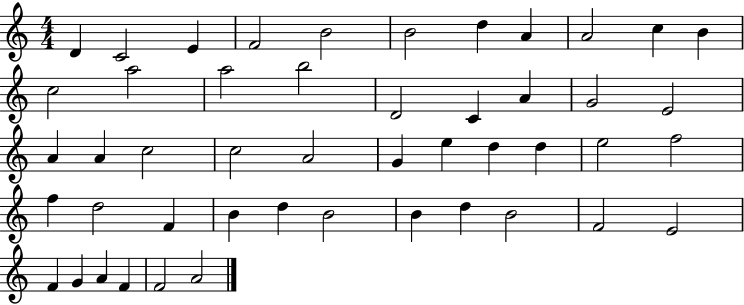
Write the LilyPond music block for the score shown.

{
  \clef treble
  \numericTimeSignature
  \time 4/4
  \key c \major
  d'4 c'2 e'4 | f'2 b'2 | b'2 d''4 a'4 | a'2 c''4 b'4 | \break c''2 a''2 | a''2 b''2 | d'2 c'4 a'4 | g'2 e'2 | \break a'4 a'4 c''2 | c''2 a'2 | g'4 e''4 d''4 d''4 | e''2 f''2 | \break f''4 d''2 f'4 | b'4 d''4 b'2 | b'4 d''4 b'2 | f'2 e'2 | \break f'4 g'4 a'4 f'4 | f'2 a'2 | \bar "|."
}